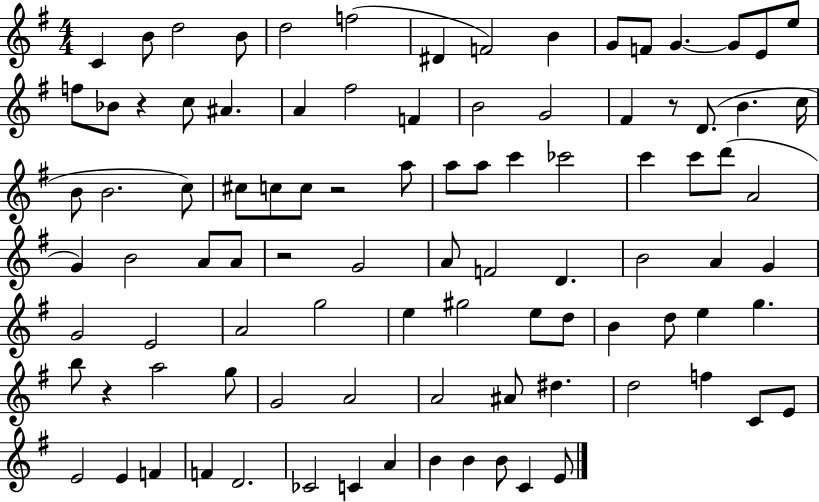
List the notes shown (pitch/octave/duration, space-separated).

C4/q B4/e D5/h B4/e D5/h F5/h D#4/q F4/h B4/q G4/e F4/e G4/q. G4/e E4/e E5/e F5/e Bb4/e R/q C5/e A#4/q. A4/q F#5/h F4/q B4/h G4/h F#4/q R/e D4/e. B4/q. C5/s B4/e B4/h. C5/e C#5/e C5/e C5/e R/h A5/e A5/e A5/e C6/q Cb6/h C6/q C6/e D6/e A4/h G4/q B4/h A4/e A4/e R/h G4/h A4/e F4/h D4/q. B4/h A4/q G4/q G4/h E4/h A4/h G5/h E5/q G#5/h E5/e D5/e B4/q D5/e E5/q G5/q. B5/e R/q A5/h G5/e G4/h A4/h A4/h A#4/e D#5/q. D5/h F5/q C4/e E4/e E4/h E4/q F4/q F4/q D4/h. Cb4/h C4/q A4/q B4/q B4/q B4/e C4/q E4/e